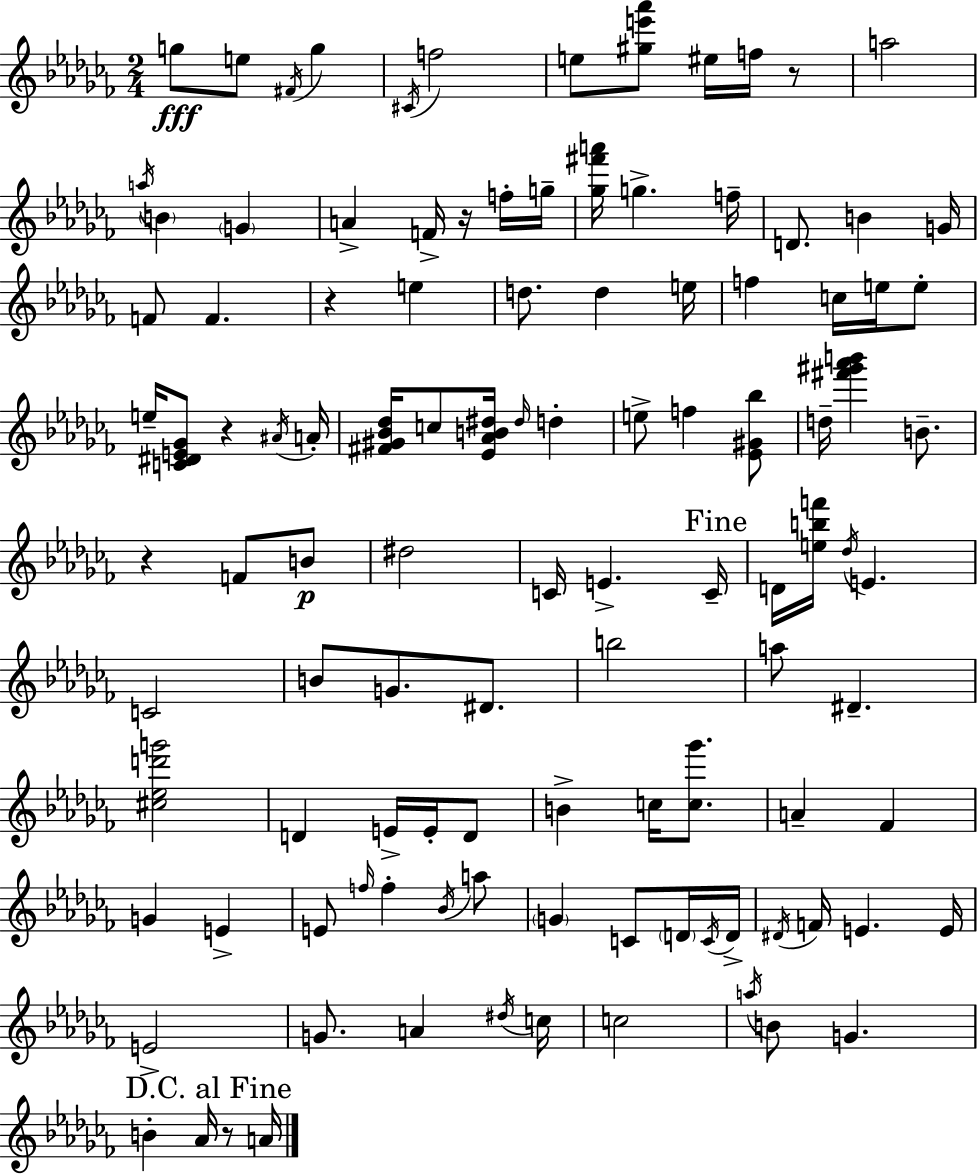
X:1
T:
M:2/4
L:1/8
K:Abm
!fff!=g =e {/^F/2} =g2 | {/^C/2} =f4 | =e [^g=e'a'] ^e/2 =f/2 z | =a4 |
{/=a/2} =B2 =G2 | !accent!=A2 !accent!=F/2 z/2 .=f/2 !tenuto!=g/2 | [g^f'=a']/2 !accent!=g3 !tenuto!=f/2 | =D3/2 =B2 =G/2 |
=F =F3 | z2 =e2 | =d3/2 =d2 =e/2 | =f2 =c/2 =e/2 .=e |
!tenuto!=e/2 [=C^D=EG] z2 {/^A/2} .=A/2 | [^F^GBd]/2 =c [EA=B^d]/2 {^d/2} .=d2 | !accent!=e =f2 [_E^Gb] | !tenuto!=d/2 [^f'^g'a'=b']2 !tenuto!=B3/2 |
z2 =F !p!=B | ^d4 | =C/2 !accent!=E3 !tenuto!=C/2 "^Fine"| =D/2 [=e=b=f']/2 {/_d/2} =E3 |
=C4 | =B =G3/2 ^D3/2 | =b4 | =a !tenuto!^D3 |
[^ce=d'=g']4 | =D2 !accent!=E/2 .=E/2 =D | !accent!=B2 =c/2 [=cg']3/2 | !tenuto!=A2 F2 |
=G2 !accent!=E2 | =E {=f/2} .=f2 {/B/2} =a | =G2 =C =D/2 {/=C/2} !accent!=D/2 | {/^D/2} =F/2 =E3 =E/2 |
!accent!=E4 | =G3/2 =A2 {/^d/2} =c/2 | =c4 | {/=a/2} =B =G3 |
.=B2 A/2 z =A/2 "^D.C. al Fine"|]